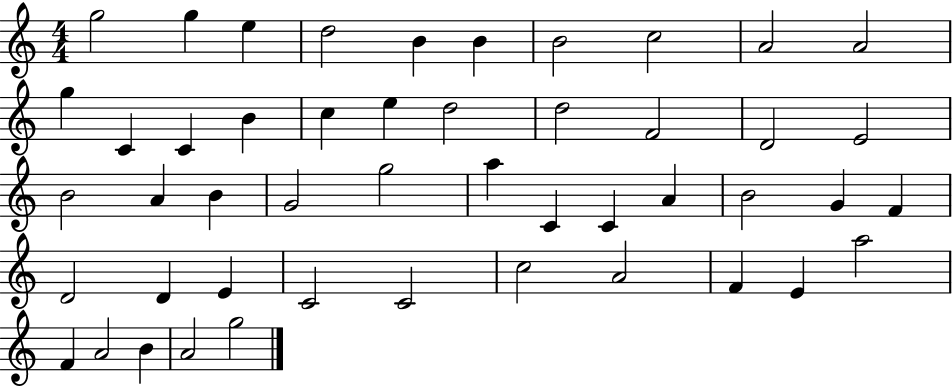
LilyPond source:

{
  \clef treble
  \numericTimeSignature
  \time 4/4
  \key c \major
  g''2 g''4 e''4 | d''2 b'4 b'4 | b'2 c''2 | a'2 a'2 | \break g''4 c'4 c'4 b'4 | c''4 e''4 d''2 | d''2 f'2 | d'2 e'2 | \break b'2 a'4 b'4 | g'2 g''2 | a''4 c'4 c'4 a'4 | b'2 g'4 f'4 | \break d'2 d'4 e'4 | c'2 c'2 | c''2 a'2 | f'4 e'4 a''2 | \break f'4 a'2 b'4 | a'2 g''2 | \bar "|."
}